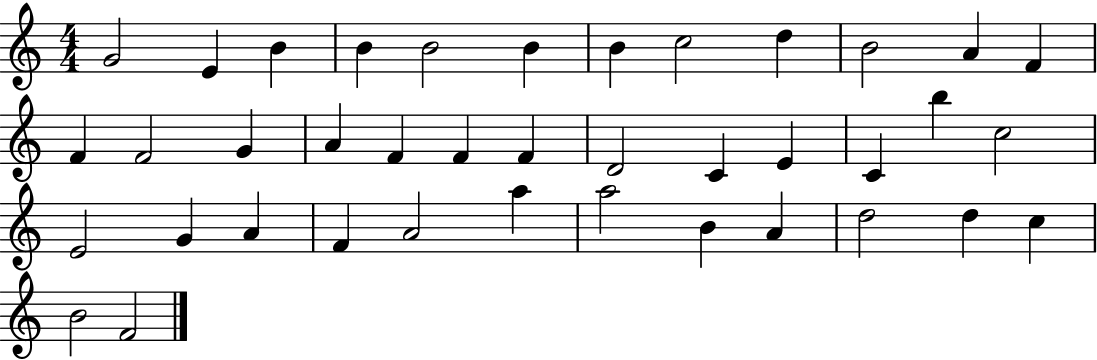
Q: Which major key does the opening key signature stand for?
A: C major